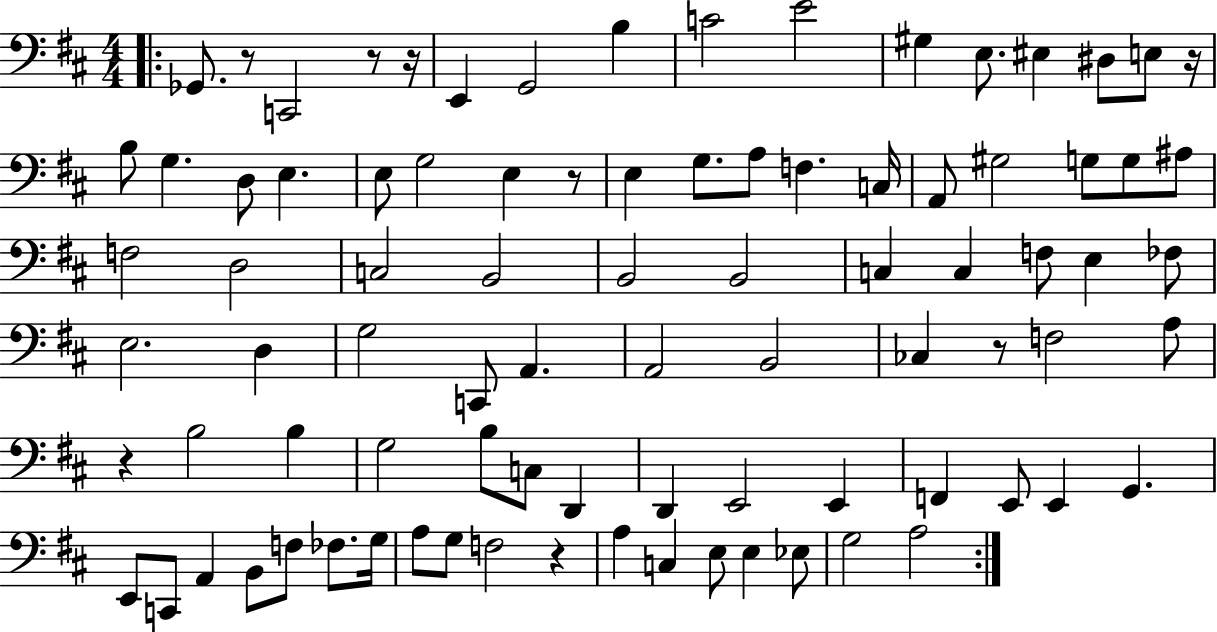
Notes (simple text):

Gb2/e. R/e C2/h R/e R/s E2/q G2/h B3/q C4/h E4/h G#3/q E3/e. E#3/q D#3/e E3/e R/s B3/e G3/q. D3/e E3/q. E3/e G3/h E3/q R/e E3/q G3/e. A3/e F3/q. C3/s A2/e G#3/h G3/e G3/e A#3/e F3/h D3/h C3/h B2/h B2/h B2/h C3/q C3/q F3/e E3/q Fb3/e E3/h. D3/q G3/h C2/e A2/q. A2/h B2/h Cb3/q R/e F3/h A3/e R/q B3/h B3/q G3/h B3/e C3/e D2/q D2/q E2/h E2/q F2/q E2/e E2/q G2/q. E2/e C2/e A2/q B2/e F3/e Fb3/e. G3/s A3/e G3/e F3/h R/q A3/q C3/q E3/e E3/q Eb3/e G3/h A3/h